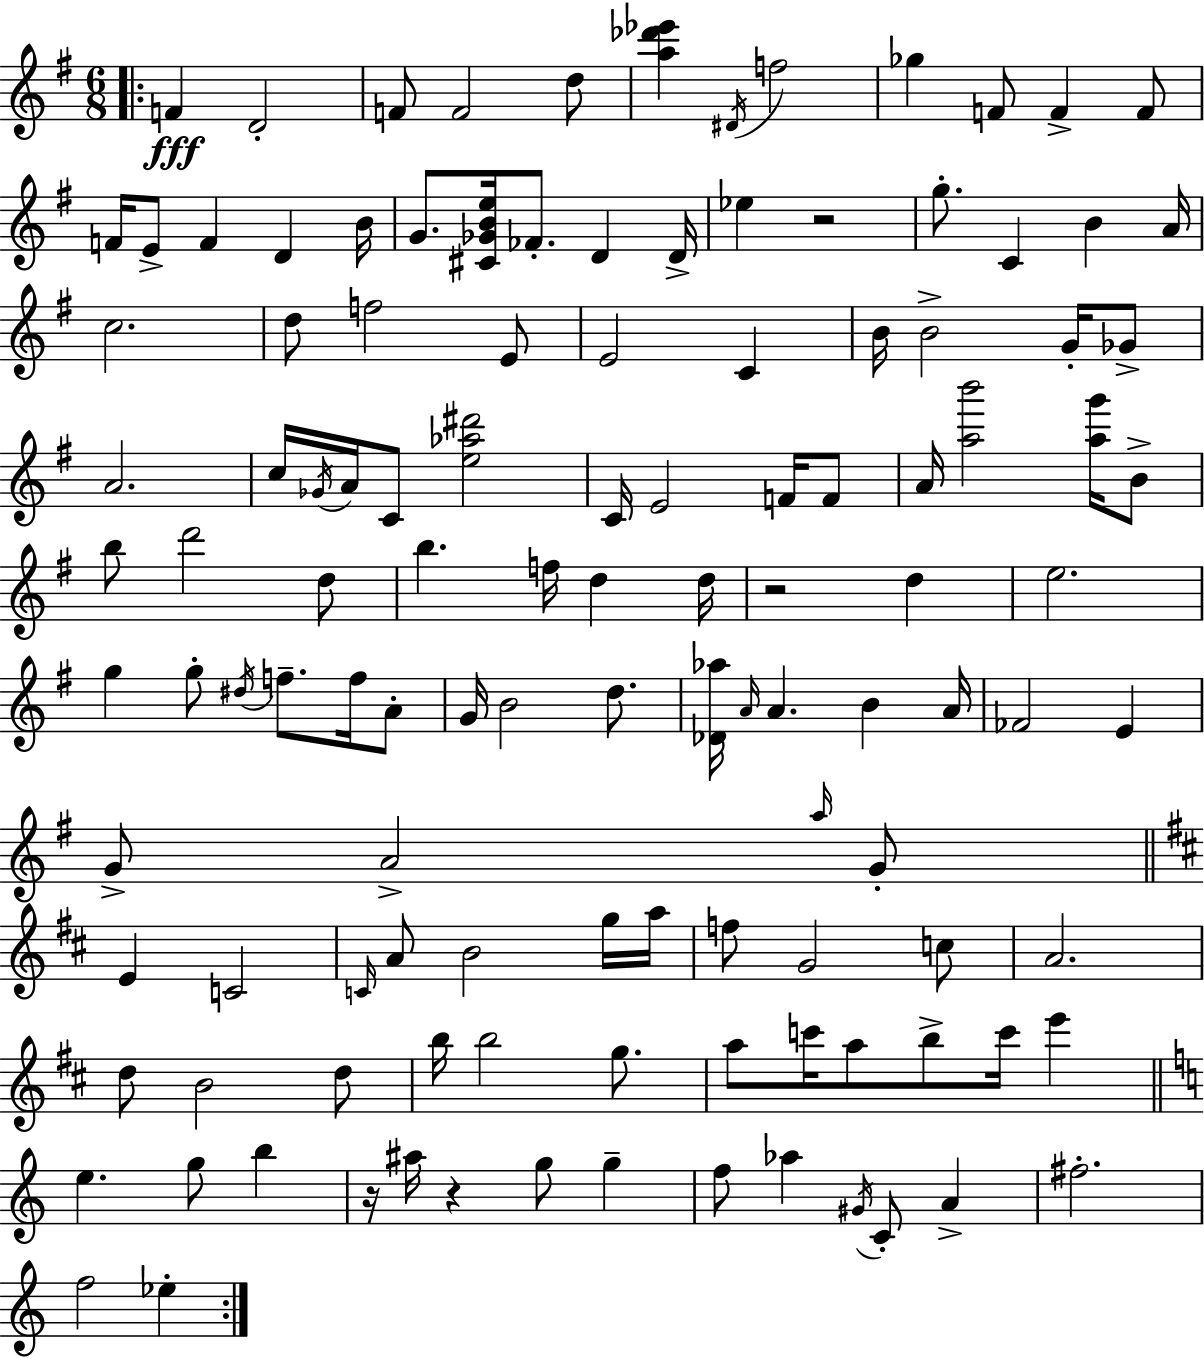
{
  \clef treble
  \numericTimeSignature
  \time 6/8
  \key g \major
  \repeat volta 2 { \bar ".|:" f'4\fff d'2-. | f'8 f'2 d''8 | <a'' des''' ees'''>4 \acciaccatura { dis'16 } f''2 | ges''4 f'8 f'4-> f'8 | \break f'16 e'8-> f'4 d'4 b'16 | g'8. <cis' ges' b' e''>16 fes'8.-. d'4 d'16-> | ees''4 r2 | g''8.-. c'4 b'4 a'16 | \break c''2. | d''8 f''2 e'8 | e'2 c'4 | b'16 b'2-> g'16-. ges'8-> | \break a'2. | c''16 \acciaccatura { ges'16 } a'16 c'8 <e'' aes'' dis'''>2 | c'16 e'2 f'16 f'8 | a'16 <a'' b'''>2 <a'' g'''>16 b'8-> | \break b''8 d'''2 d''8 | b''4. f''16 d''4 d''16 | r2 d''4 | e''2. | \break g''4 g''8-. \acciaccatura { dis''16 } f''8.-- f''16 a'8-. | g'16 b'2 d''8. | <des' aes''>16 \grace { a'16 } a'4. b'4 a'16 | fes'2 e'4 | \break g'8-> a'2-> \grace { a''16 } g'8-. | \bar "||" \break \key b \minor e'4 c'2 | \grace { c'16 } a'8 b'2 g''16 a''16 | f''8 g'2 c''8 | a'2. | \break d''8 b'2 d''8 | b''16 b''2 g''8. | a''8 c'''16 a''8 b''8-> c'''16 e'''4 | \bar "||" \break \key c \major e''4. g''8 b''4 | r16 ais''16 r4 g''8 g''4-- | f''8 aes''4 \acciaccatura { gis'16 } c'8-. a'4-> | fis''2.-. | \break f''2 ees''4-. | }
}